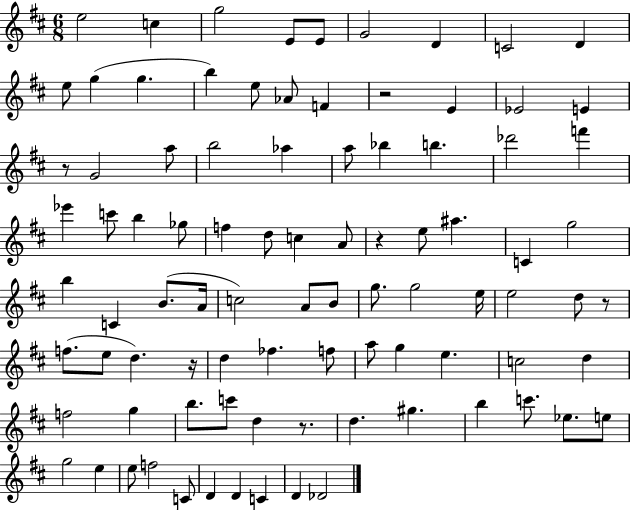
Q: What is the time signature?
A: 6/8